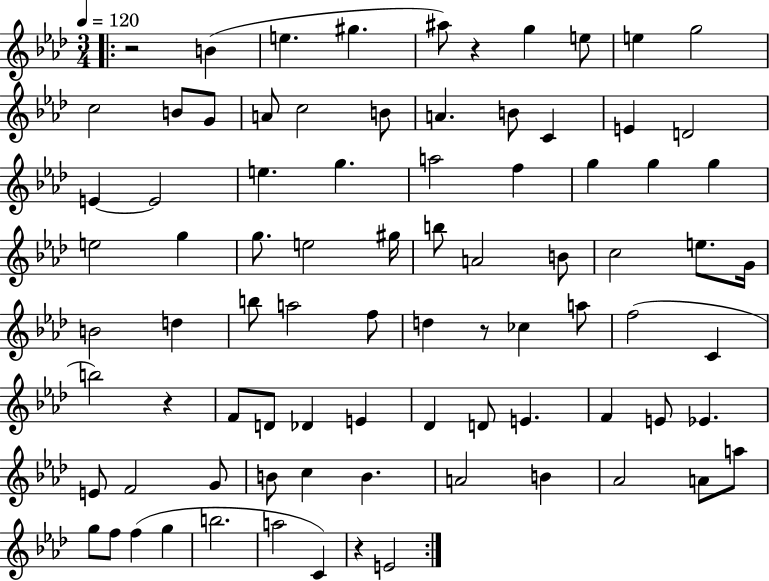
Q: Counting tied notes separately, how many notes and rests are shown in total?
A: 84